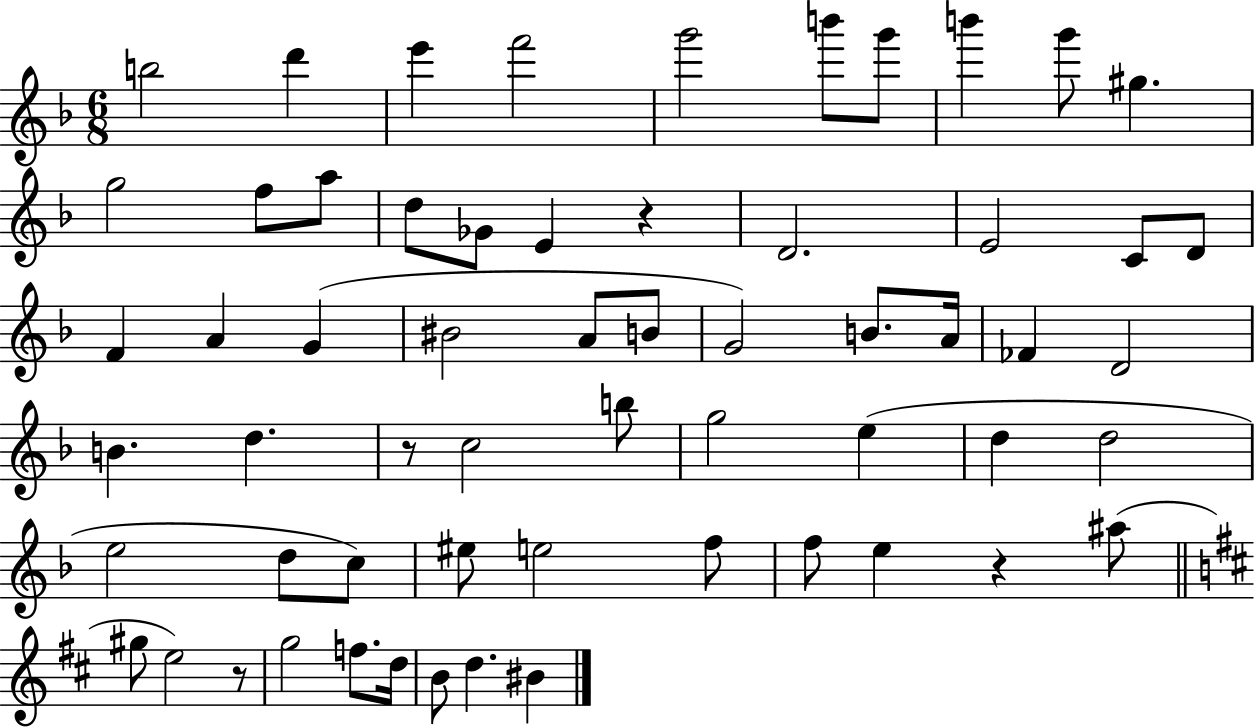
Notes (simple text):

B5/h D6/q E6/q F6/h G6/h B6/e G6/e B6/q G6/e G#5/q. G5/h F5/e A5/e D5/e Gb4/e E4/q R/q D4/h. E4/h C4/e D4/e F4/q A4/q G4/q B#4/h A4/e B4/e G4/h B4/e. A4/s Fb4/q D4/h B4/q. D5/q. R/e C5/h B5/e G5/h E5/q D5/q D5/h E5/h D5/e C5/e E#5/e E5/h F5/e F5/e E5/q R/q A#5/e G#5/e E5/h R/e G5/h F5/e. D5/s B4/e D5/q. B#4/q